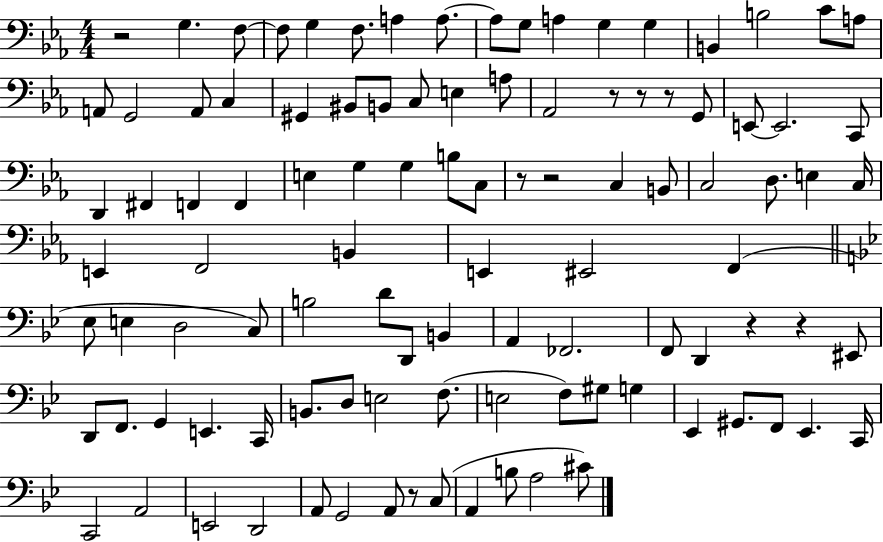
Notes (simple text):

R/h G3/q. F3/e F3/e G3/q F3/e. A3/q A3/e. A3/e G3/e A3/q G3/q G3/q B2/q B3/h C4/e A3/e A2/e G2/h A2/e C3/q G#2/q B#2/e B2/e C3/e E3/q A3/e Ab2/h R/e R/e R/e G2/e E2/e E2/h. C2/e D2/q F#2/q F2/q F2/q E3/q G3/q G3/q B3/e C3/e R/e R/h C3/q B2/e C3/h D3/e. E3/q C3/s E2/q F2/h B2/q E2/q E#2/h F2/q Eb3/e E3/q D3/h C3/e B3/h D4/e D2/e B2/q A2/q Fb2/h. F2/e D2/q R/q R/q E#2/e D2/e F2/e. G2/q E2/q. C2/s B2/e. D3/e E3/h F3/e. E3/h F3/e G#3/e G3/q Eb2/q G#2/e. F2/e Eb2/q. C2/s C2/h A2/h E2/h D2/h A2/e G2/h A2/e R/e C3/e A2/q B3/e A3/h C#4/e